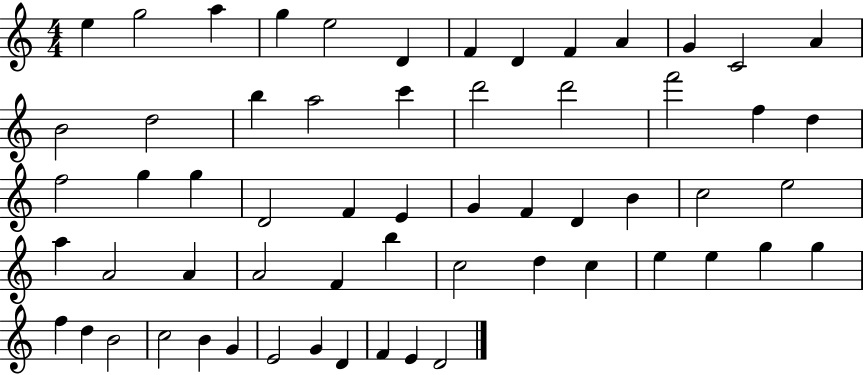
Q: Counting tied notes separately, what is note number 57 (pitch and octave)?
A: D4